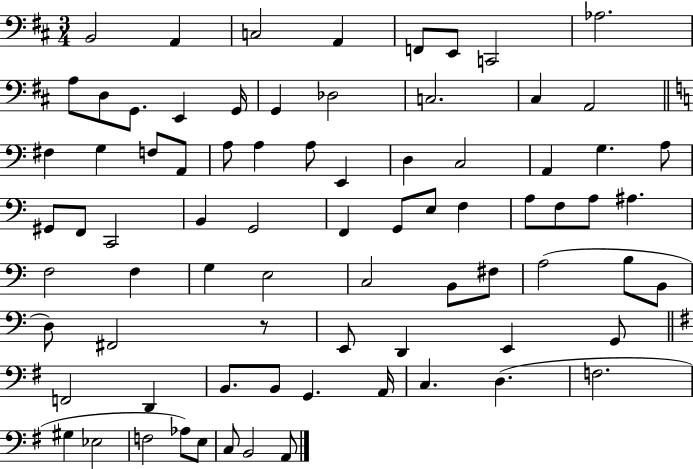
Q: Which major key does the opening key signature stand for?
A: D major